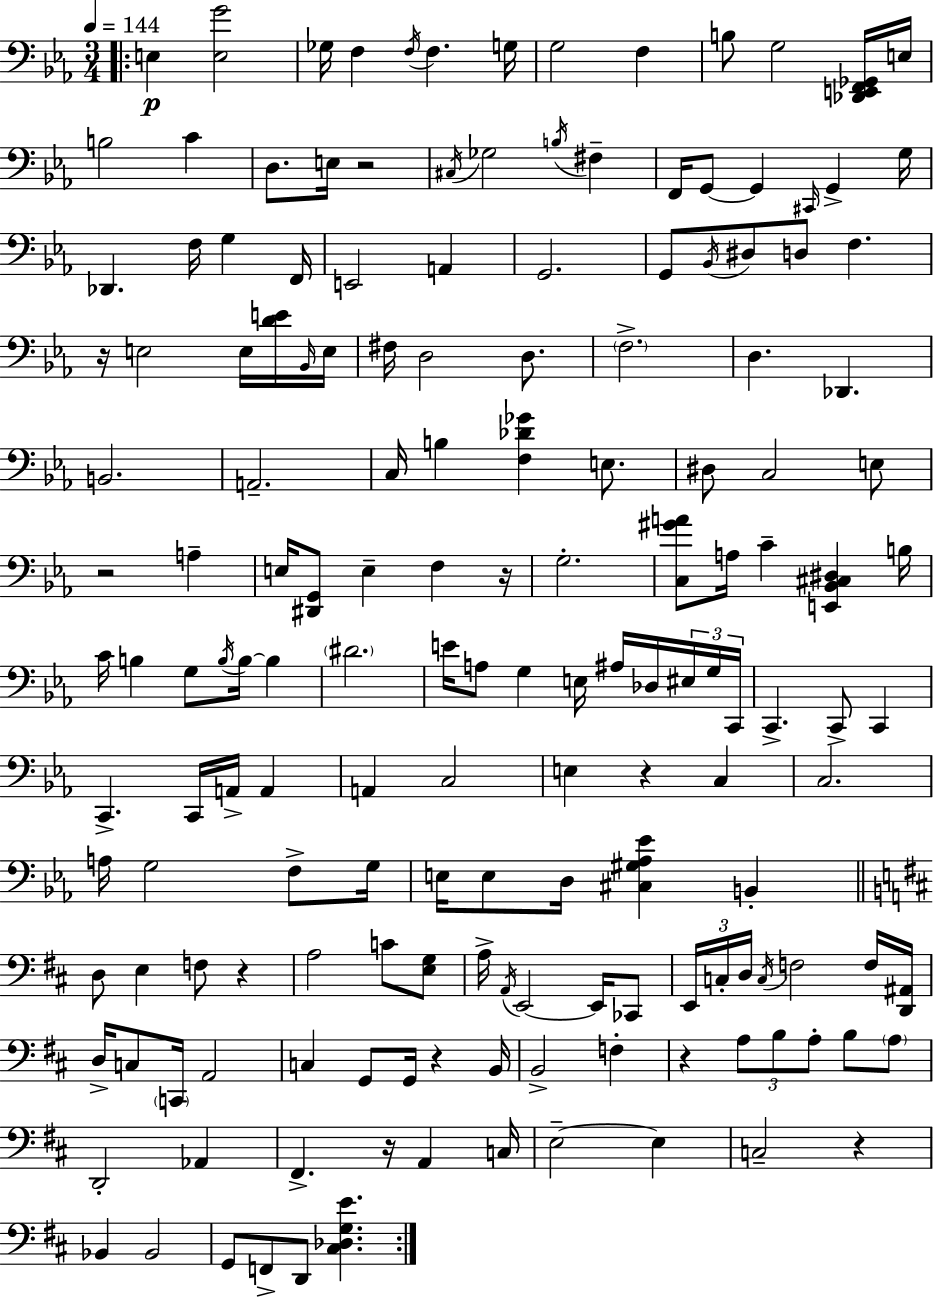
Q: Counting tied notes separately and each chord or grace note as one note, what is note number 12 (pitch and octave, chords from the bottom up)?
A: [Db2,E2,F2,Gb2]